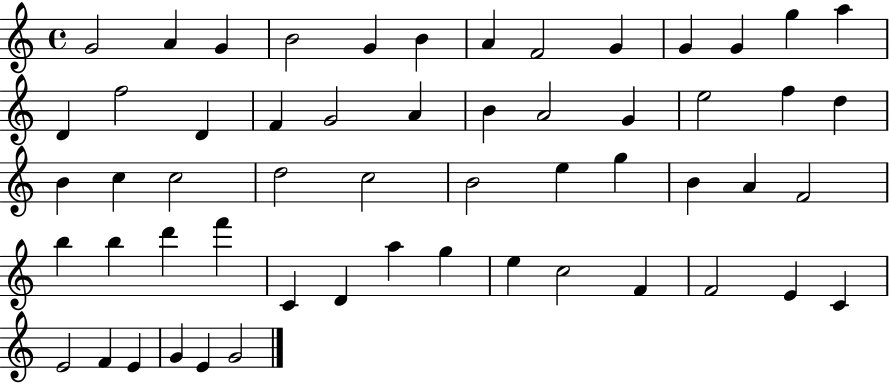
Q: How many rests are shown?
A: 0